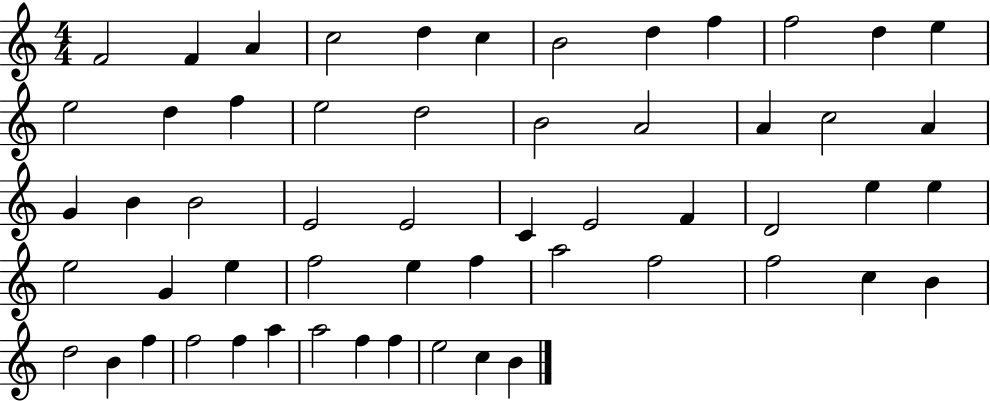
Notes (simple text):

F4/h F4/q A4/q C5/h D5/q C5/q B4/h D5/q F5/q F5/h D5/q E5/q E5/h D5/q F5/q E5/h D5/h B4/h A4/h A4/q C5/h A4/q G4/q B4/q B4/h E4/h E4/h C4/q E4/h F4/q D4/h E5/q E5/q E5/h G4/q E5/q F5/h E5/q F5/q A5/h F5/h F5/h C5/q B4/q D5/h B4/q F5/q F5/h F5/q A5/q A5/h F5/q F5/q E5/h C5/q B4/q